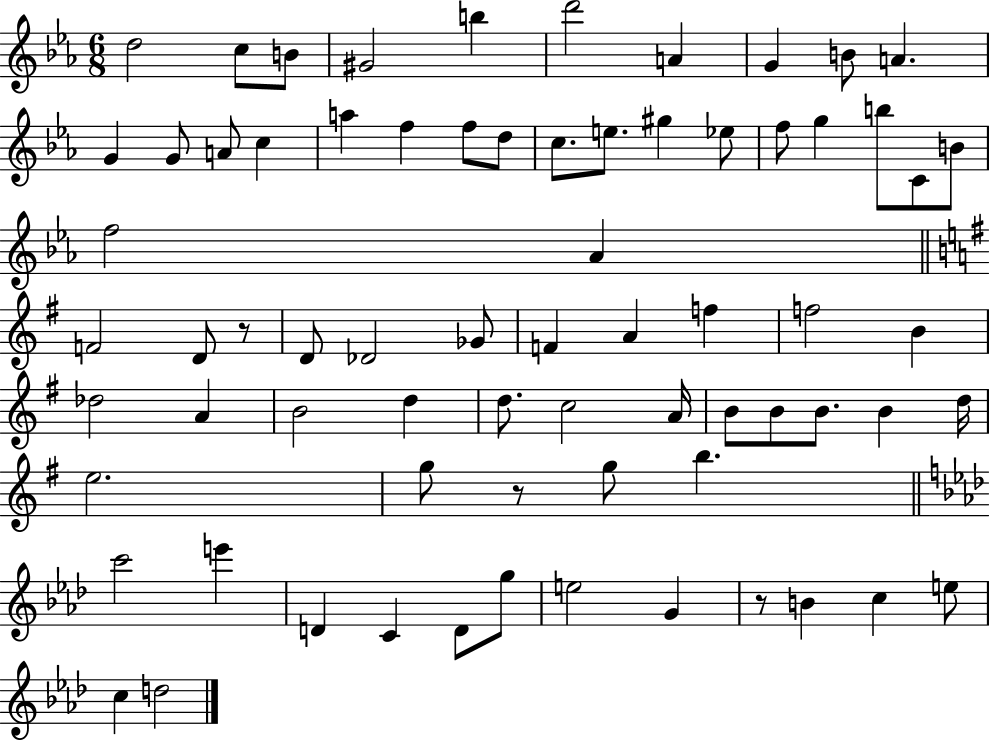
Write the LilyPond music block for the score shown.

{
  \clef treble
  \numericTimeSignature
  \time 6/8
  \key ees \major
  d''2 c''8 b'8 | gis'2 b''4 | d'''2 a'4 | g'4 b'8 a'4. | \break g'4 g'8 a'8 c''4 | a''4 f''4 f''8 d''8 | c''8. e''8. gis''4 ees''8 | f''8 g''4 b''8 c'8 b'8 | \break f''2 aes'4 | \bar "||" \break \key g \major f'2 d'8 r8 | d'8 des'2 ges'8 | f'4 a'4 f''4 | f''2 b'4 | \break des''2 a'4 | b'2 d''4 | d''8. c''2 a'16 | b'8 b'8 b'8. b'4 d''16 | \break e''2. | g''8 r8 g''8 b''4. | \bar "||" \break \key aes \major c'''2 e'''4 | d'4 c'4 d'8 g''8 | e''2 g'4 | r8 b'4 c''4 e''8 | \break c''4 d''2 | \bar "|."
}